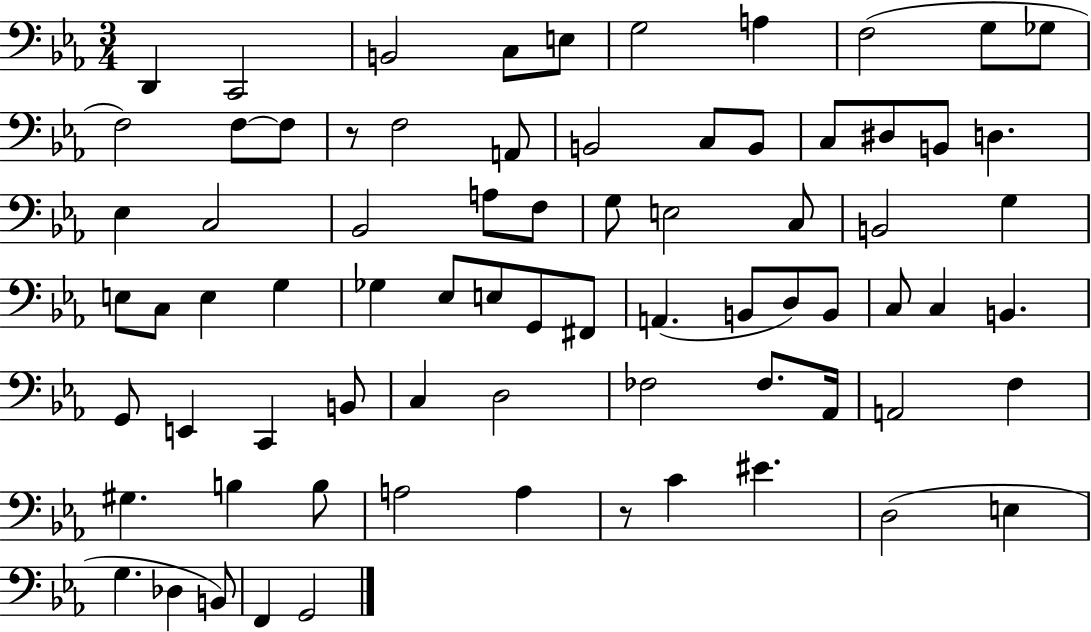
{
  \clef bass
  \numericTimeSignature
  \time 3/4
  \key ees \major
  d,4 c,2 | b,2 c8 e8 | g2 a4 | f2( g8 ges8 | \break f2) f8~ f8 | r8 f2 a,8 | b,2 c8 b,8 | c8 dis8 b,8 d4. | \break ees4 c2 | bes,2 a8 f8 | g8 e2 c8 | b,2 g4 | \break e8 c8 e4 g4 | ges4 ees8 e8 g,8 fis,8 | a,4.( b,8 d8) b,8 | c8 c4 b,4. | \break g,8 e,4 c,4 b,8 | c4 d2 | fes2 fes8. aes,16 | a,2 f4 | \break gis4. b4 b8 | a2 a4 | r8 c'4 eis'4. | d2( e4 | \break g4. des4 b,8) | f,4 g,2 | \bar "|."
}